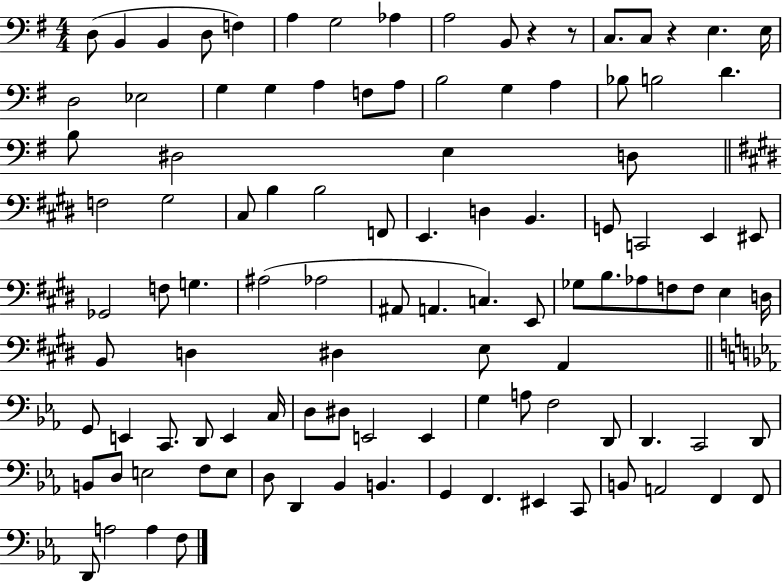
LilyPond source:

{
  \clef bass
  \numericTimeSignature
  \time 4/4
  \key g \major
  d8( b,4 b,4 d8 f4) | a4 g2 aes4 | a2 b,8 r4 r8 | c8. c8 r4 e4. e16 | \break d2 ees2 | g4 g4 a4 f8 a8 | b2 g4 a4 | bes8 b2 d'4. | \break b8 dis2 e4 d8 | \bar "||" \break \key e \major f2 gis2 | cis8 b4 b2 f,8 | e,4. d4 b,4. | g,8 c,2 e,4 eis,8 | \break ges,2 f8 g4. | ais2( aes2 | ais,8 a,4. c4.) e,8 | ges8 b8. aes8 f8 f8 e4 d16 | \break b,8 d4 dis4 e8 a,4 | \bar "||" \break \key ees \major g,8 e,4 c,8. d,8 e,4 c16 | d8 dis8 e,2 e,4 | g4 a8 f2 d,8 | d,4. c,2 d,8 | \break b,8 d8 e2 f8 e8 | d8 d,4 bes,4 b,4. | g,4 f,4. eis,4 c,8 | b,8 a,2 f,4 f,8 | \break d,8 a2 a4 f8 | \bar "|."
}